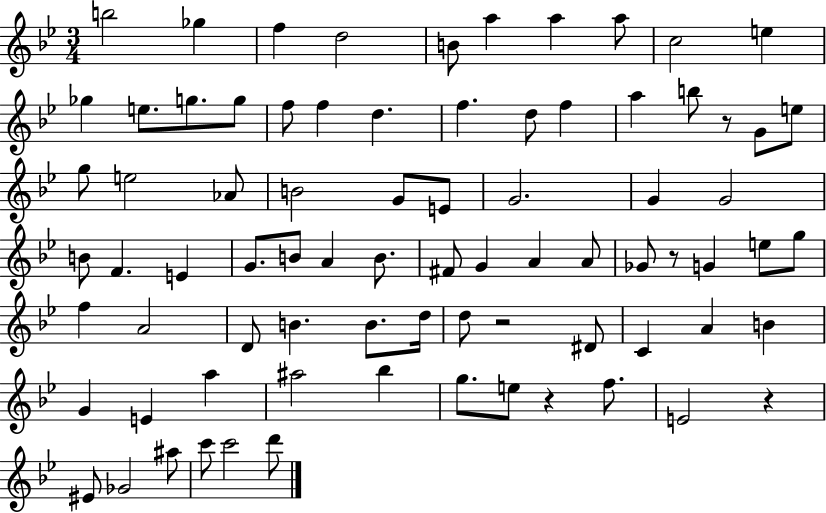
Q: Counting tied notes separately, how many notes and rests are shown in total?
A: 79